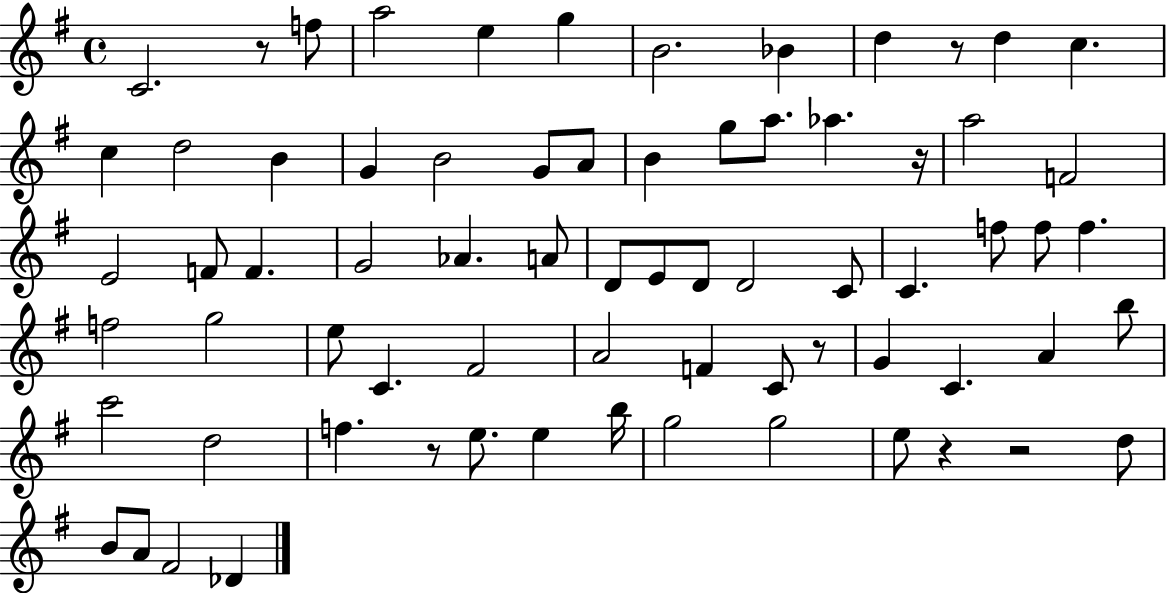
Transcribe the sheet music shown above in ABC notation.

X:1
T:
M:C
L:1/8
K:G
C6 z =f | a4 e2 g2 | B6 _B2 | d2 z d2 c3 |
c2 d4 B2 | G2 B4 G A | B2 g a3/2 _a3 z/2 | a4 =F4 |
E4 =F =F3 | G4 _A3 =A | D E D D4 C | C3 =f =f =f3 |
=f4 g4 | e C3 F4 | A4 =F2 C z | G2 C3 A2 b |
c'4 d4 | =f3 z e3/2 e2 b/2 | g4 g4 | e z2 z4 d |
B A F4 _D2 |]